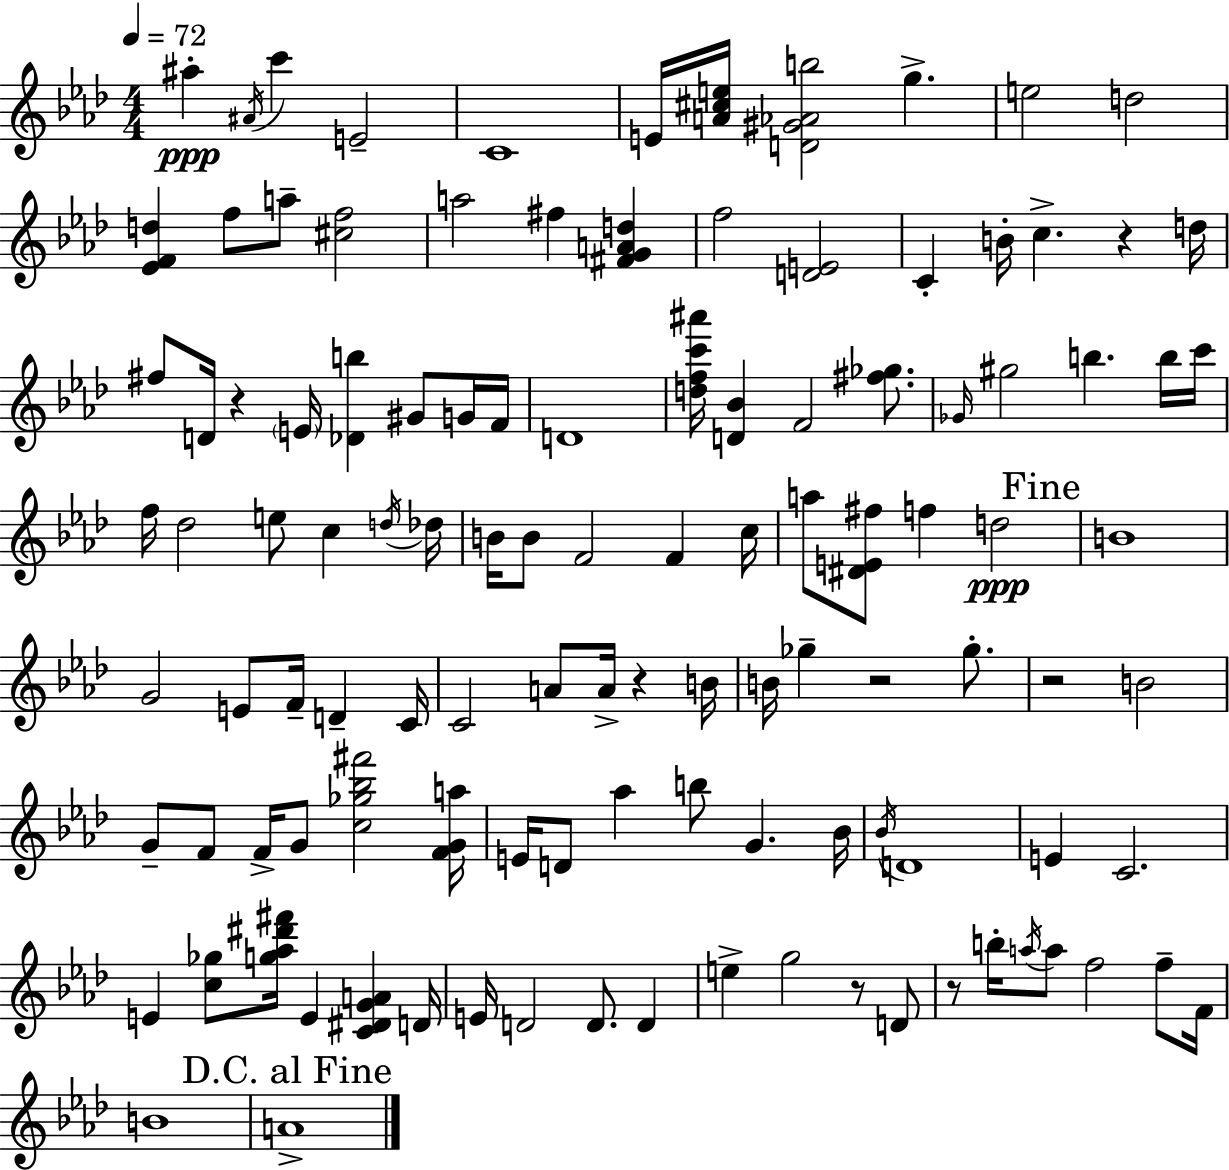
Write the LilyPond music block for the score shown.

{
  \clef treble
  \numericTimeSignature
  \time 4/4
  \key aes \major
  \tempo 4 = 72
  ais''4-.\ppp \acciaccatura { ais'16 } c'''4 e'2-- | c'1 | e'16 <a' cis'' e''>16 <d' gis' aes' b''>2 g''4.-> | e''2 d''2 | \break <ees' f' d''>4 f''8 a''8-- <cis'' f''>2 | a''2 fis''4 <fis' g' a' d''>4 | f''2 <d' e'>2 | c'4-. b'16-. c''4.-> r4 d''16 | \break fis''8 d'16 r4 \parenthesize e'16 <des' b''>4 gis'8 g'16 f'16 | d'1 | <d'' f'' c''' ais'''>16 <d' bes'>4 f'2 <fis'' ges''>8. | \grace { ges'16 } gis''2 b''4. b''16 c'''16 | \break f''16 des''2 e''8 c''4 \acciaccatura { d''16 } des''16 | b'16 b'8 f'2 f'4 c''16 | a''8 <dis' e' fis''>8 f''4 d''2\ppp | \once \override Score.RehearsalMark.break-visibility = #begin-of-line-invisible \once \override Score.RehearsalMark.self-alignment-X = #RIGHT \mark "Fine" b'1 | \break g'2 e'8 f'16-- d'4-- c'16 | c'2 a'8 a'16-> r4 b'16 | b'16 ges''4-- r2 ges''8.-. | r2 b'2 | \break g'8-- f'8 f'16-> g'8 <c'' ges'' bes'' fis'''>2 <f' g' a''>16 | e'16 d'8 aes''4 b''8 g'4. bes'16 | \acciaccatura { bes'16 } d'1 | e'4 c'2. | \break e'4 <c'' ges''>8 <g'' aes'' dis''' fis'''>16 e'4 <c' dis' g' a'>4 d'16 | e'16 d'2 d'8. d'4 | e''4-> g''2 r8 d'8 | r8 b''16-. \acciaccatura { a''16 } a''8 f''2 f''8-- f'16 | \break b'1 | a'1-> | \once \override Score.RehearsalMark.break-visibility = #begin-of-line-invisible \once \override Score.RehearsalMark.self-alignment-X = #RIGHT \mark "D.C. al Fine" \bar "|."
}